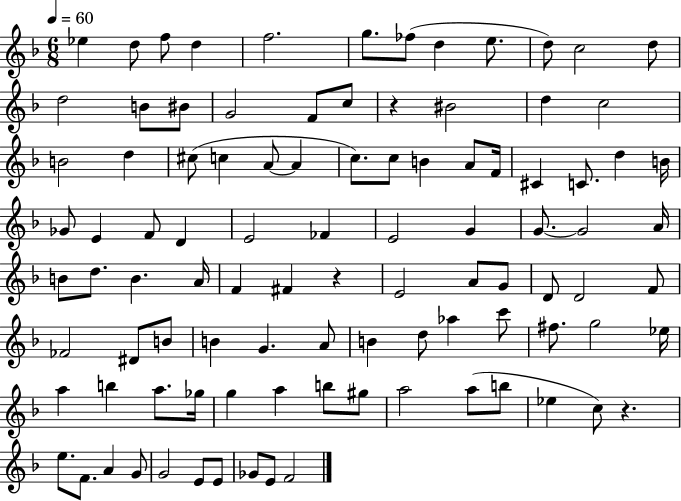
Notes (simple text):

Eb5/q D5/e F5/e D5/q F5/h. G5/e. Fb5/e D5/q E5/e. D5/e C5/h D5/e D5/h B4/e B#4/e G4/h F4/e C5/e R/q B#4/h D5/q C5/h B4/h D5/q C#5/e C5/q A4/e A4/q C5/e. C5/e B4/q A4/e F4/s C#4/q C4/e. D5/q B4/s Gb4/e E4/q F4/e D4/q E4/h Fb4/q E4/h G4/q G4/e. G4/h A4/s B4/e D5/e. B4/q. A4/s F4/q F#4/q R/q E4/h A4/e G4/e D4/e D4/h F4/e Fb4/h D#4/e B4/e B4/q G4/q. A4/e B4/q D5/e Ab5/q C6/e F#5/e. G5/h Eb5/s A5/q B5/q A5/e. Gb5/s G5/q A5/q B5/e G#5/e A5/h A5/e B5/e Eb5/q C5/e R/q. E5/e. F4/e. A4/q G4/e G4/h E4/e E4/e Gb4/e E4/e F4/h